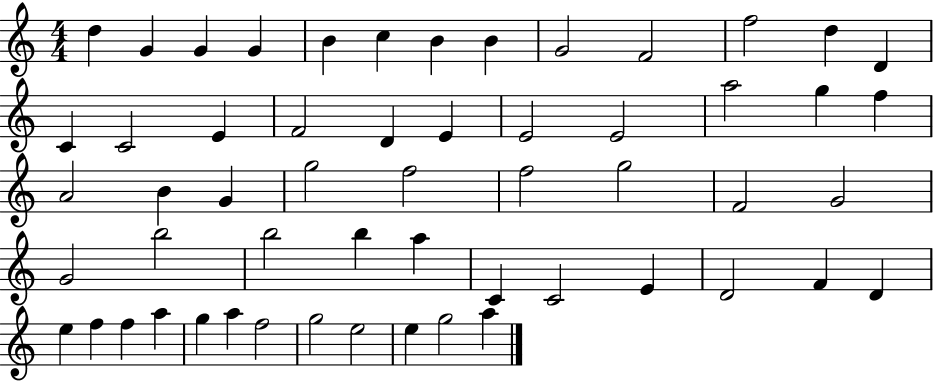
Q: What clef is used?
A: treble